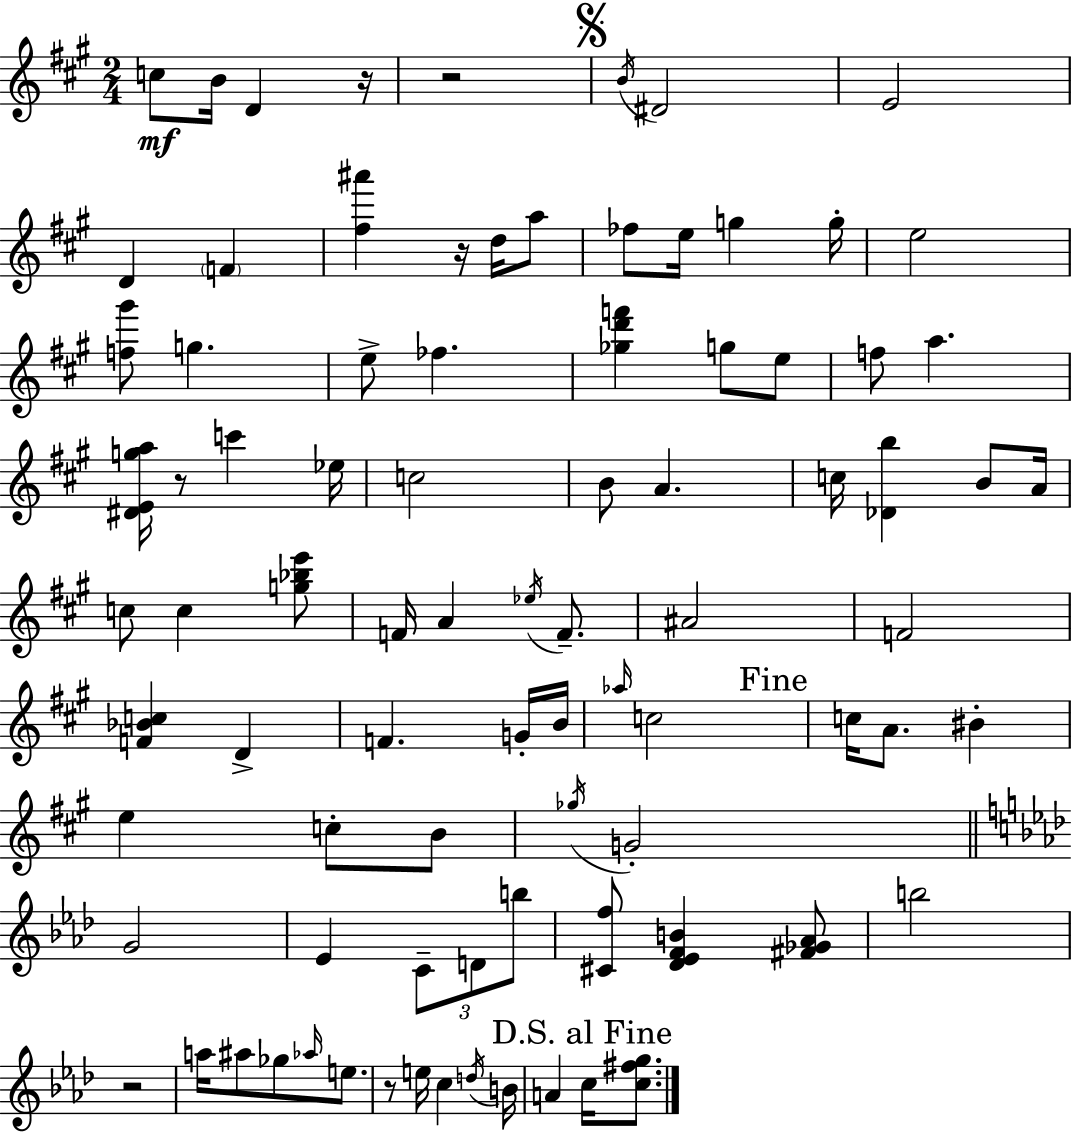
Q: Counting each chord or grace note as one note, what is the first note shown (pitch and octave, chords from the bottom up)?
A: C5